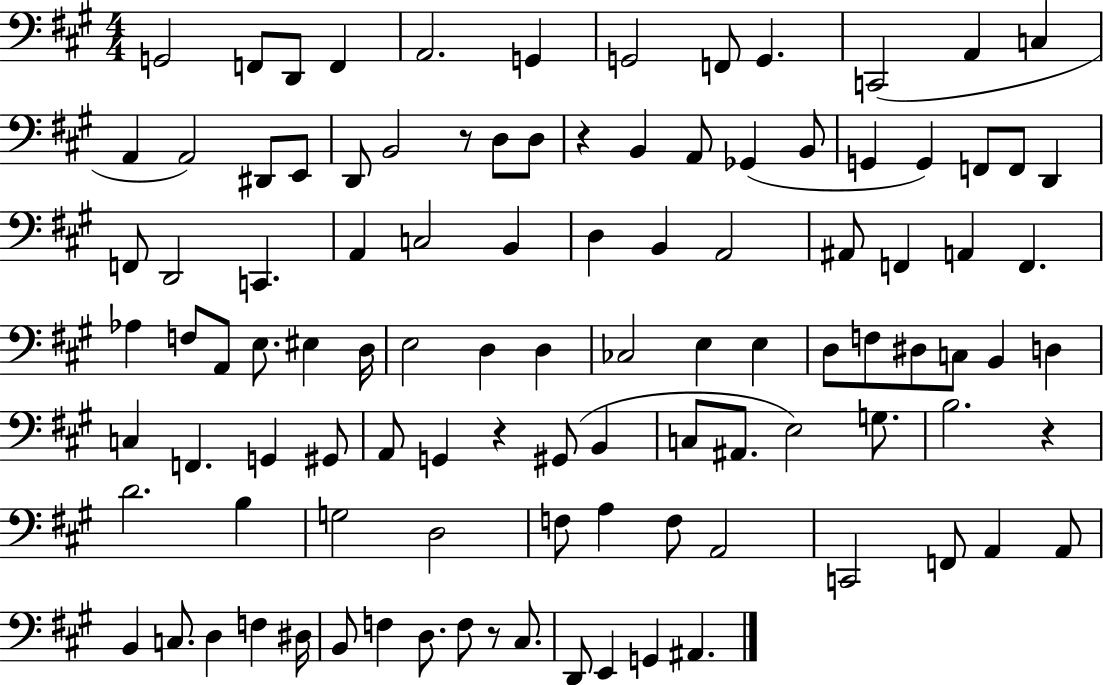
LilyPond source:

{
  \clef bass
  \numericTimeSignature
  \time 4/4
  \key a \major
  g,2 f,8 d,8 f,4 | a,2. g,4 | g,2 f,8 g,4. | c,2( a,4 c4 | \break a,4 a,2) dis,8 e,8 | d,8 b,2 r8 d8 d8 | r4 b,4 a,8 ges,4( b,8 | g,4 g,4) f,8 f,8 d,4 | \break f,8 d,2 c,4. | a,4 c2 b,4 | d4 b,4 a,2 | ais,8 f,4 a,4 f,4. | \break aes4 f8 a,8 e8. eis4 d16 | e2 d4 d4 | ces2 e4 e4 | d8 f8 dis8 c8 b,4 d4 | \break c4 f,4. g,4 gis,8 | a,8 g,4 r4 gis,8( b,4 | c8 ais,8. e2) g8. | b2. r4 | \break d'2. b4 | g2 d2 | f8 a4 f8 a,2 | c,2 f,8 a,4 a,8 | \break b,4 c8. d4 f4 dis16 | b,8 f4 d8. f8 r8 cis8. | d,8 e,4 g,4 ais,4. | \bar "|."
}